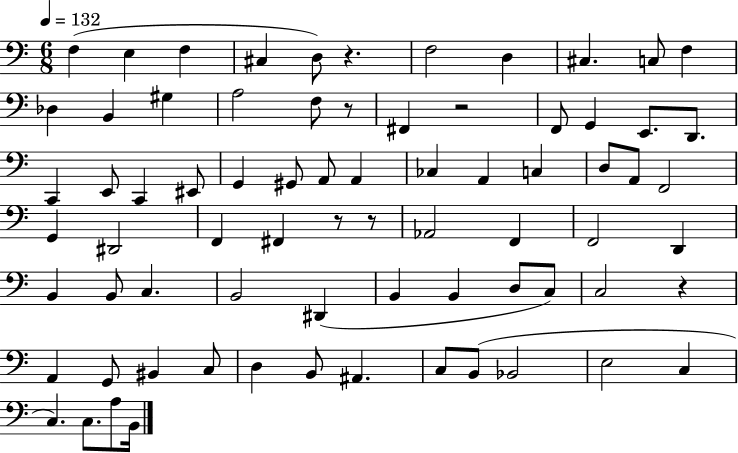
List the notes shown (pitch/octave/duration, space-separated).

F3/q E3/q F3/q C#3/q D3/e R/q. F3/h D3/q C#3/q. C3/e F3/q Db3/q B2/q G#3/q A3/h F3/e R/e F#2/q R/h F2/e G2/q E2/e. D2/e. C2/q E2/e C2/q E#2/e G2/q G#2/e A2/e A2/q Cb3/q A2/q C3/q D3/e A2/e F2/h G2/q D#2/h F2/q F#2/q R/e R/e Ab2/h F2/q F2/h D2/q B2/q B2/e C3/q. B2/h D#2/q B2/q B2/q D3/e C3/e C3/h R/q A2/q G2/e B#2/q C3/e D3/q B2/e A#2/q. C3/e B2/e Bb2/h E3/h C3/q C3/q. C3/e. A3/e B2/s